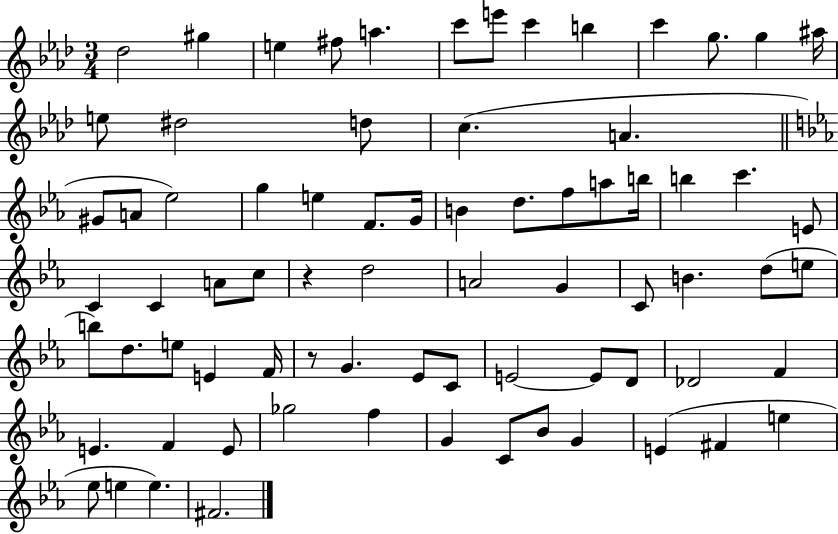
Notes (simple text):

Db5/h G#5/q E5/q F#5/e A5/q. C6/e E6/e C6/q B5/q C6/q G5/e. G5/q A#5/s E5/e D#5/h D5/e C5/q. A4/q. G#4/e A4/e Eb5/h G5/q E5/q F4/e. G4/s B4/q D5/e. F5/e A5/e B5/s B5/q C6/q. E4/e C4/q C4/q A4/e C5/e R/q D5/h A4/h G4/q C4/e B4/q. D5/e E5/e B5/e D5/e. E5/e E4/q F4/s R/e G4/q. Eb4/e C4/e E4/h E4/e D4/e Db4/h F4/q E4/q. F4/q E4/e Gb5/h F5/q G4/q C4/e Bb4/e G4/q E4/q F#4/q E5/q Eb5/e E5/q E5/q. F#4/h.